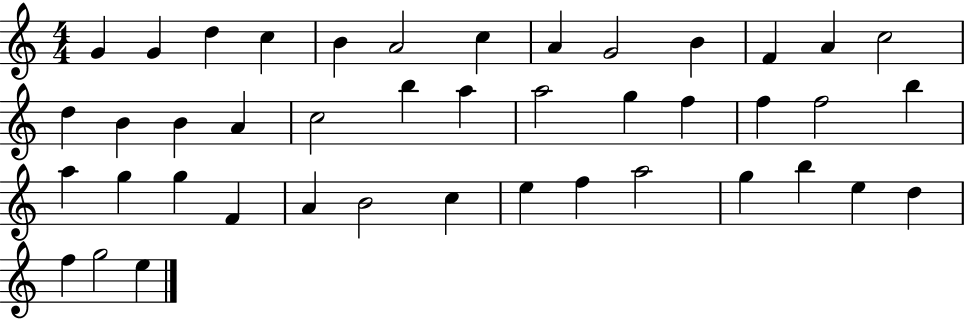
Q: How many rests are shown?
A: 0